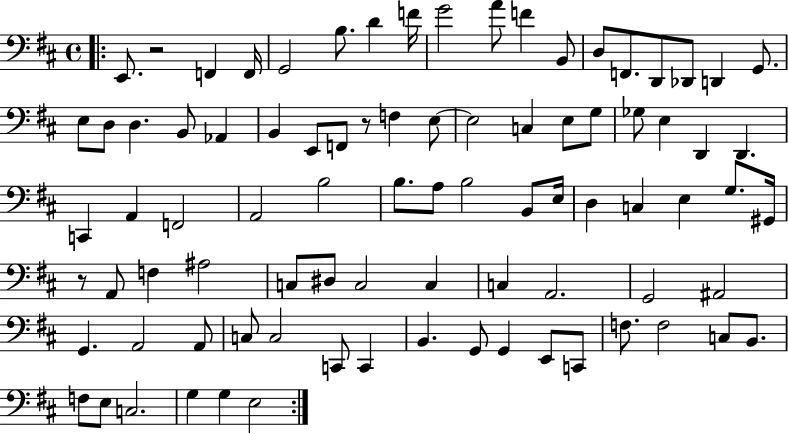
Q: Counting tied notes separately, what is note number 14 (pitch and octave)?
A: D2